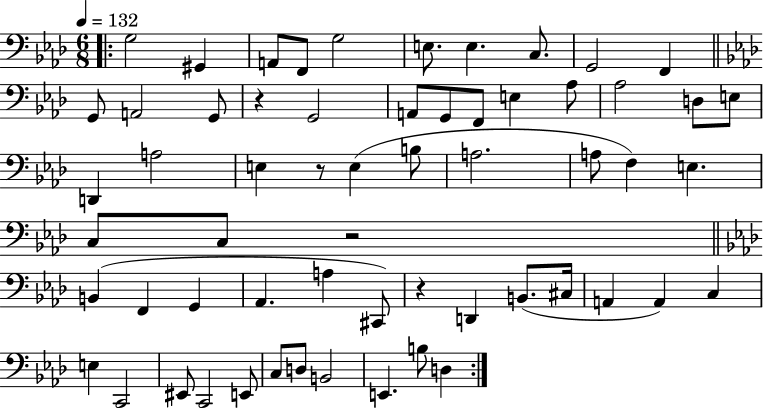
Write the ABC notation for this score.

X:1
T:
M:6/8
L:1/8
Q:1/4=132
K:Ab clef=bass
|: G,4 ^G,,2 | =A,, F,, G,4 | =E,3/2 =E,3 C,3/2 | G,,4 F,,2 ||
K:Ab clef=bass
G,, =A,,4 G,, | z2 G,,4 | =A,, G,, F,, =E,2 _A, | A,4 =D, =E, |
=D,,2 =A,4 | =E,2 z (=E,2 =B, | =A,6 | =A, F,2) =E,3 |
C, C, z4 ||
K:Ab clef=bass
(=B,,2 F,,2 G,,2 | A,,3 =A,2 ^C,,) | z2 =D,,2 (=B,,3/2 ^C,/2 | =A,,2 =A,,2) C,2 |
=E,2 C,,4 | ^E,, C,,4 =E,, | C, =D, =B,,4 | =E,,3 =B, =D,2 :|